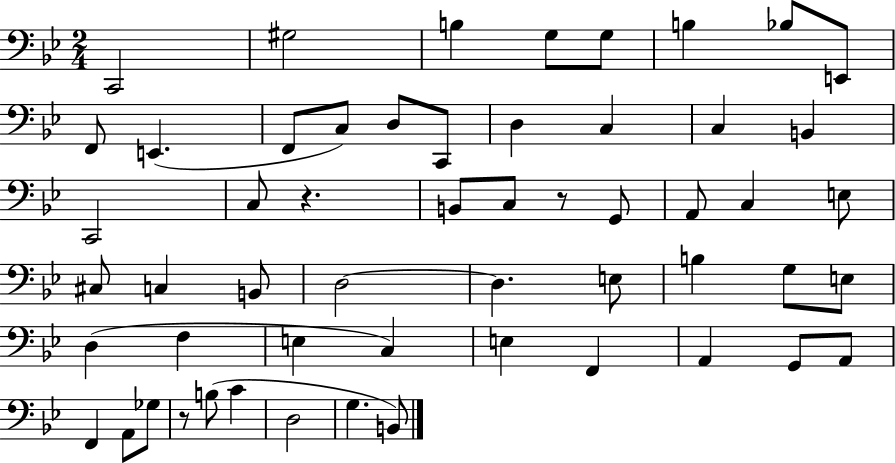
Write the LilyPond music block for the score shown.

{
  \clef bass
  \numericTimeSignature
  \time 2/4
  \key bes \major
  c,2 | gis2 | b4 g8 g8 | b4 bes8 e,8 | \break f,8 e,4.( | f,8 c8) d8 c,8 | d4 c4 | c4 b,4 | \break c,2 | c8 r4. | b,8 c8 r8 g,8 | a,8 c4 e8 | \break cis8 c4 b,8 | d2~ | d4. e8 | b4 g8 e8 | \break d4( f4 | e4 c4) | e4 f,4 | a,4 g,8 a,8 | \break f,4 a,8 ges8 | r8 b8( c'4 | d2 | g4. b,8) | \break \bar "|."
}